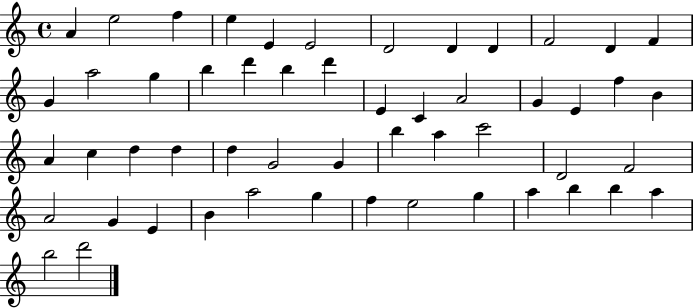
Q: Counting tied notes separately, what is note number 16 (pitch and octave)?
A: B5